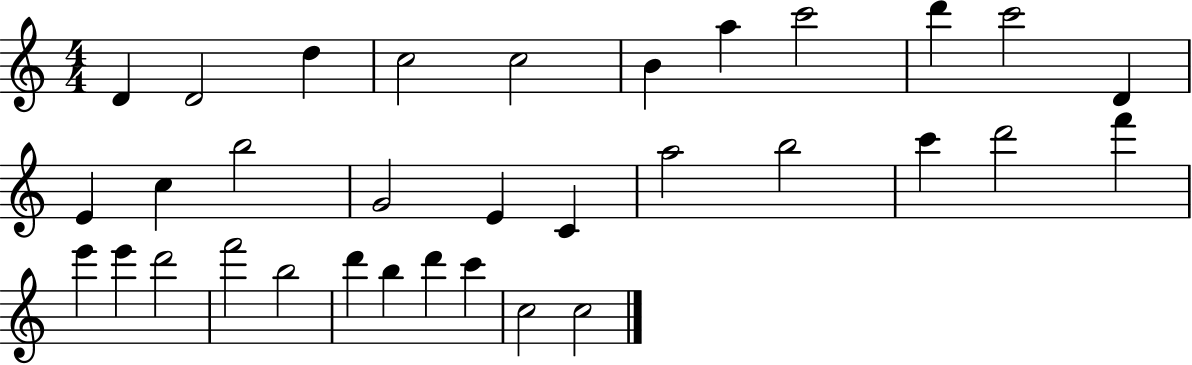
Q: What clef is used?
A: treble